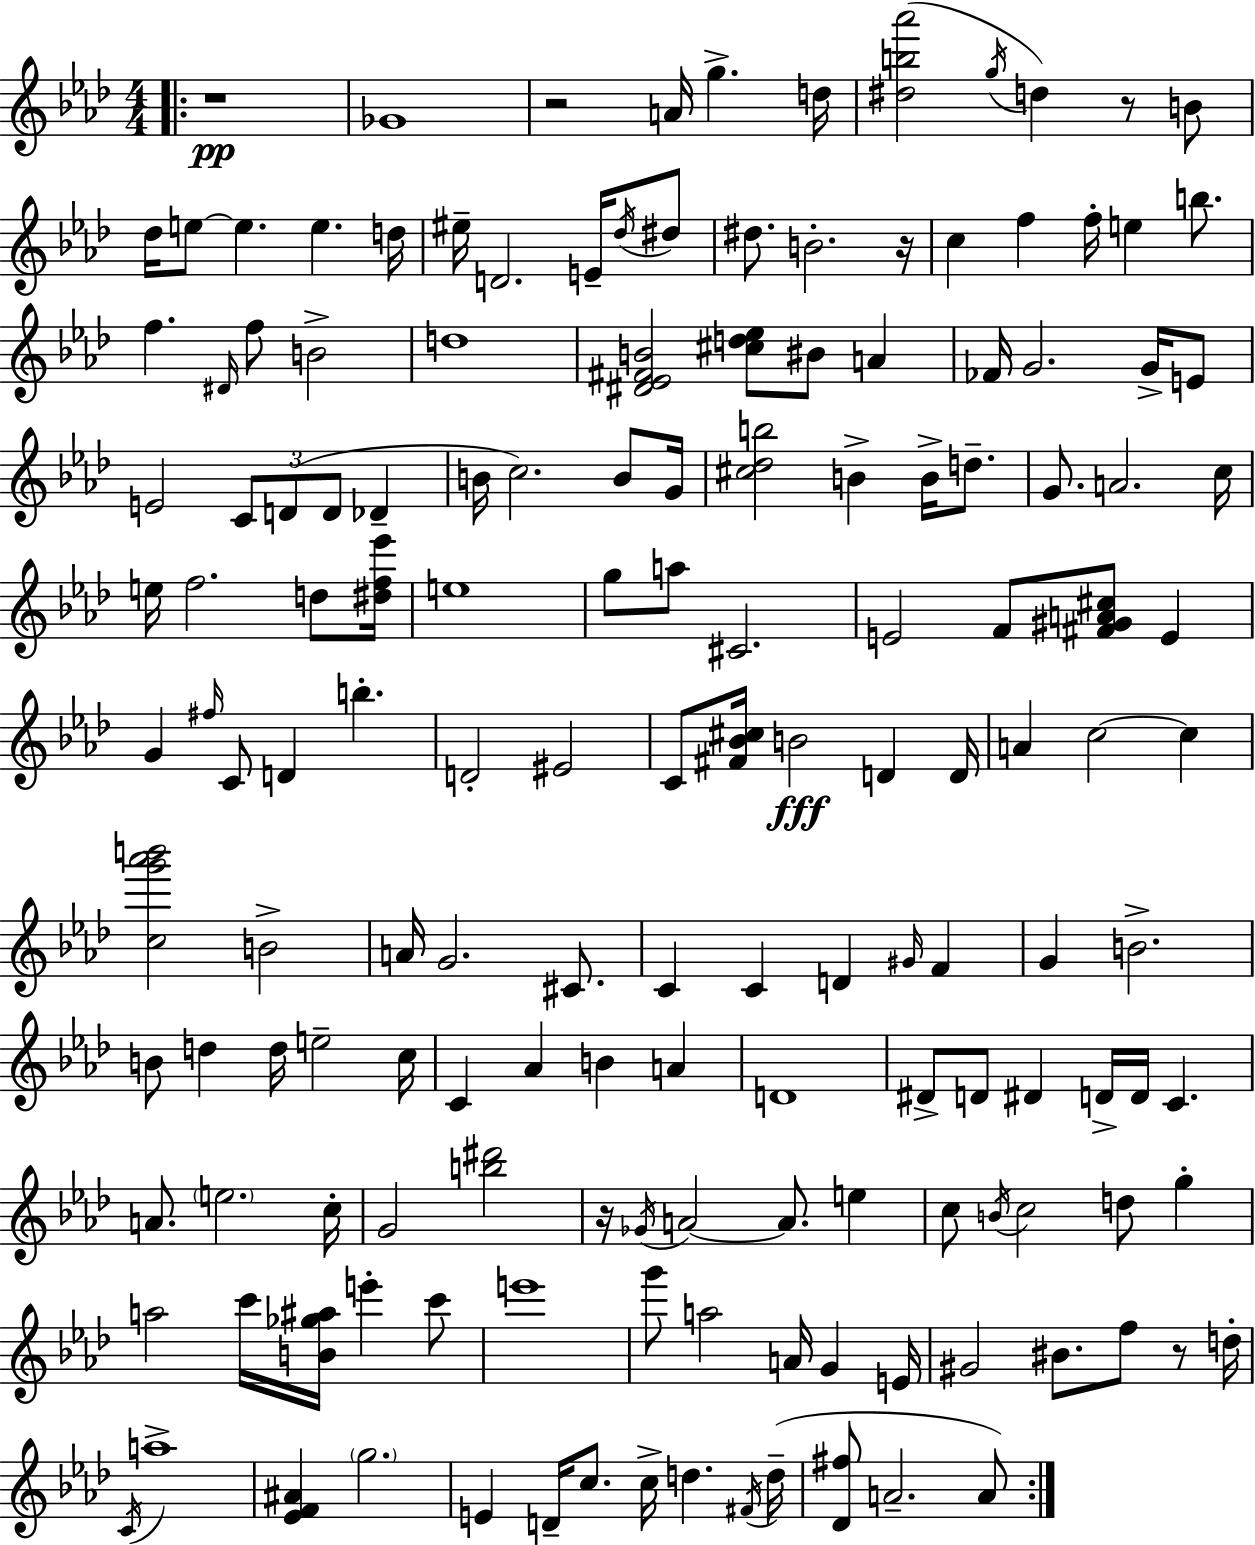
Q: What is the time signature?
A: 4/4